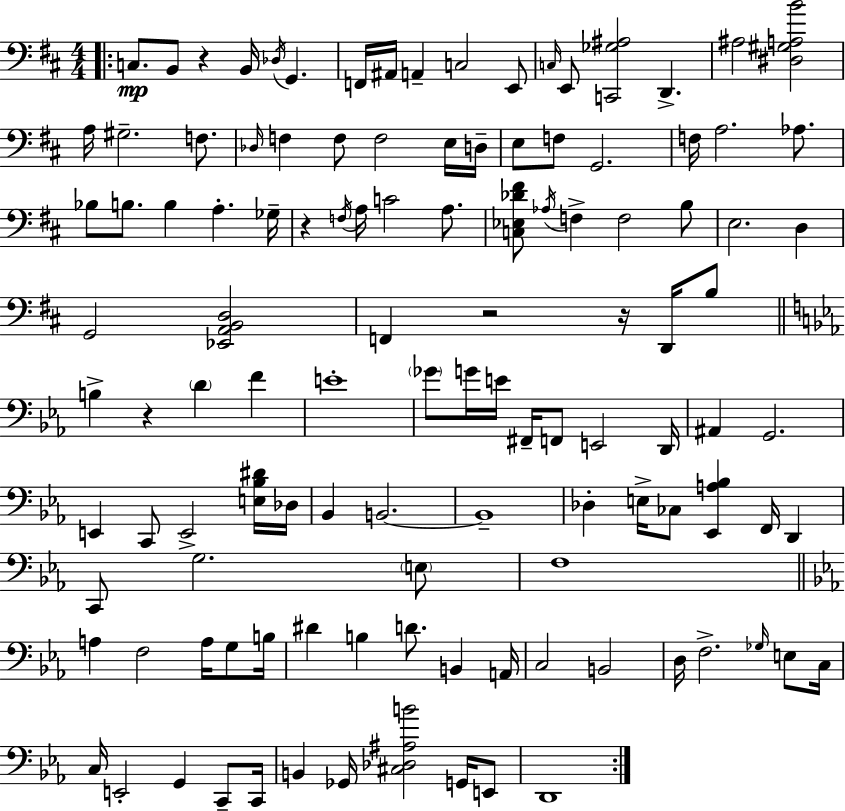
C3/e. B2/e R/q B2/s {Db3/s} G2/q. F2/s A#2/s A2/q C3/h E2/e {C3/s} E2/e [C2,Gb3,A#3]/h D2/q. A#3/h [D#3,G#3,A3,B4]/h A3/s G#3/h. F3/e. {Db3/s} F3/q F3/e F3/h E3/s D3/s E3/e F3/e G2/h. F3/s A3/h. Ab3/e. Bb3/e B3/e. B3/q A3/q. Gb3/s R/q {F3/s} A3/s C4/h A3/e. [C3,Eb3,Db4,F#4]/e {Ab3/s} F3/q F3/h B3/e E3/h. D3/q G2/h [Eb2,A2,B2,D3]/h F2/q R/h R/s D2/s B3/e B3/q R/q D4/q F4/q E4/w Gb4/e G4/s E4/s F#2/s F2/e E2/h D2/s A#2/q G2/h. E2/q C2/e E2/h [E3,Bb3,D#4]/s Db3/s Bb2/q B2/h. B2/w Db3/q E3/s Cb3/e [Eb2,A3,Bb3]/q F2/s D2/q C2/e G3/h. E3/e F3/w A3/q F3/h A3/s G3/e B3/s D#4/q B3/q D4/e. B2/q A2/s C3/h B2/h D3/s F3/h. {Gb3/s} E3/e C3/s C3/s E2/h G2/q C2/e C2/s B2/q Gb2/s [C#3,Db3,A#3,B4]/h G2/s E2/e D2/w